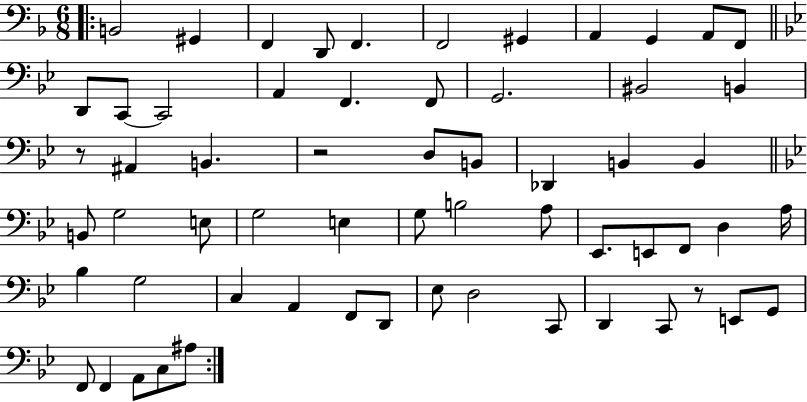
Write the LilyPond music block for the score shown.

{
  \clef bass
  \numericTimeSignature
  \time 6/8
  \key f \major
  \repeat volta 2 { \bar ".|:" b,2 gis,4 | f,4 d,8 f,4. | f,2 gis,4 | a,4 g,4 a,8 f,8 | \break \bar "||" \break \key bes \major d,8 c,8~ c,2 | a,4 f,4. f,8 | g,2. | bis,2 b,4 | \break r8 ais,4 b,4. | r2 d8 b,8 | des,4 b,4 b,4 | \bar "||" \break \key g \minor b,8 g2 e8 | g2 e4 | g8 b2 a8 | ees,8. e,8 f,8 d4 a16 | \break bes4 g2 | c4 a,4 f,8 d,8 | ees8 d2 c,8 | d,4 c,8 r8 e,8 g,8 | \break f,8 f,4 a,8 c8 ais8 | }
}